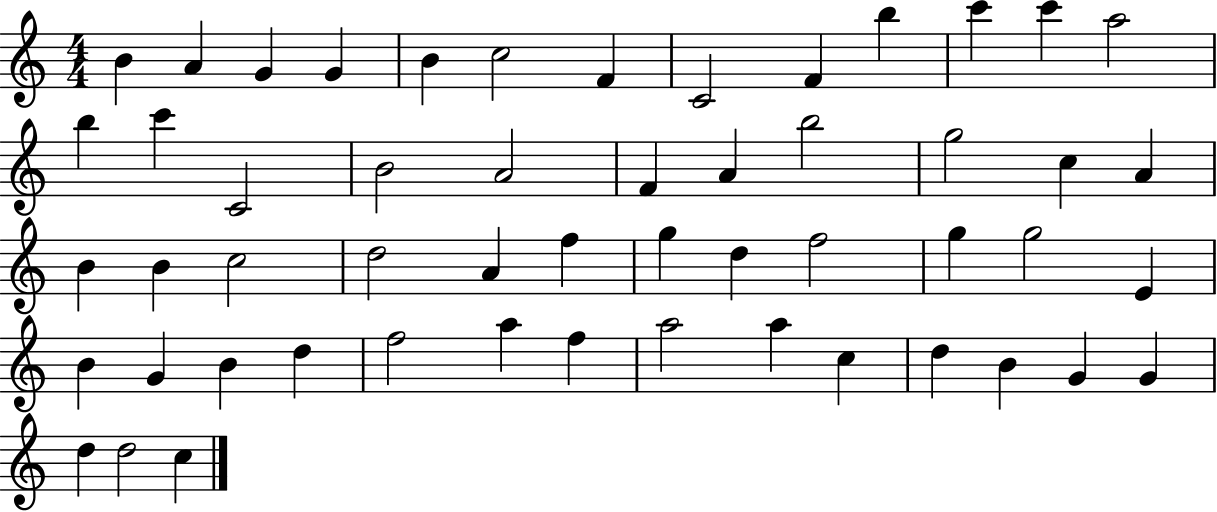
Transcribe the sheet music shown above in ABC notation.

X:1
T:
M:4/4
L:1/8
K:C
B2 A2 G2 G2 | B2 c4 F2 | C4 F2 b2 | c'2 c'2 a4 |
b2 c'2 C4 | B4 A4 | F2 A2 b4 | g4 c2 A2 |
B2 B2 c4 | d4 A2 f2 | g2 d2 f4 | g2 g4 E2 |
B2 G2 B2 d2 | f4 a2 f2 | a4 a2 c2 | d2 B2 G2 G2 |
d2 d4 c2 |]